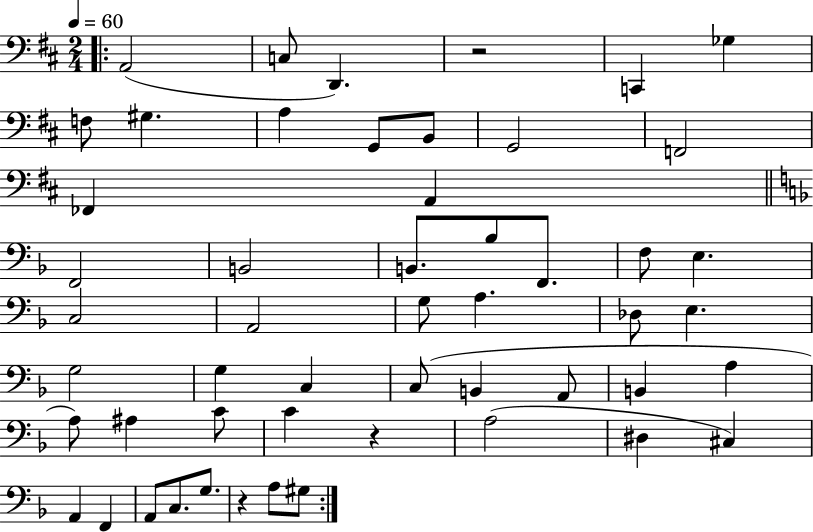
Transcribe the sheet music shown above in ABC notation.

X:1
T:
M:2/4
L:1/8
Q:1/4=60
K:D clef=bass
|: (A,,4 | =C, D,,3) | z4 | =C,,2 _G,2 |
=F, ^G,3 | A,2 G,, B,, | G,,4 | =F,,4 |
_F,,2 A,,2 ||
K:F clef=bass
F,,4 | =B,,4 | =B,,3/2 _B, F,,3/2 | F, E,3 |
C,4 | A,,4 | G, A,3 | _D, E,3 |
G,4 | G,2 C,2 | (C, =B,,2 A,, | =B,,2 A,2 |
A,) ^A,2 C | C2 z2 | (A,4 | ^D,2 ^C,2) |
A,,2 F,,2 | A,, C,3/2 G,3/2 | z2 A, ^G, :|